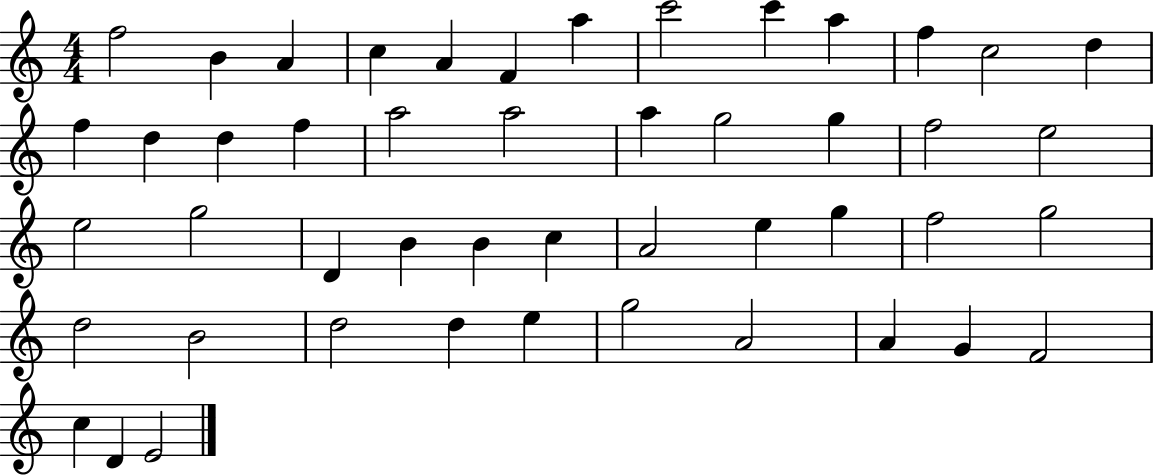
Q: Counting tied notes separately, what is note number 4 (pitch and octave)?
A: C5